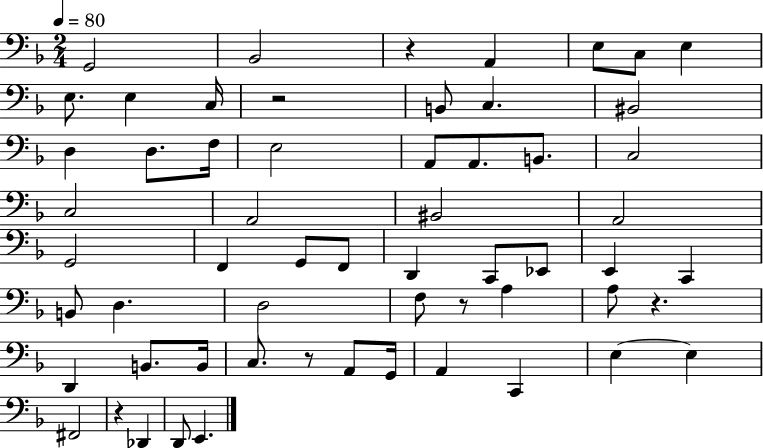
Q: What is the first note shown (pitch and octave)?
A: G2